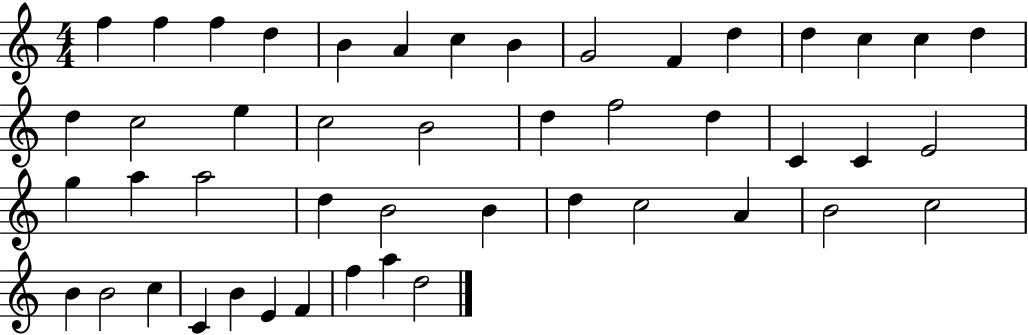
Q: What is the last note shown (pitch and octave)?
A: D5